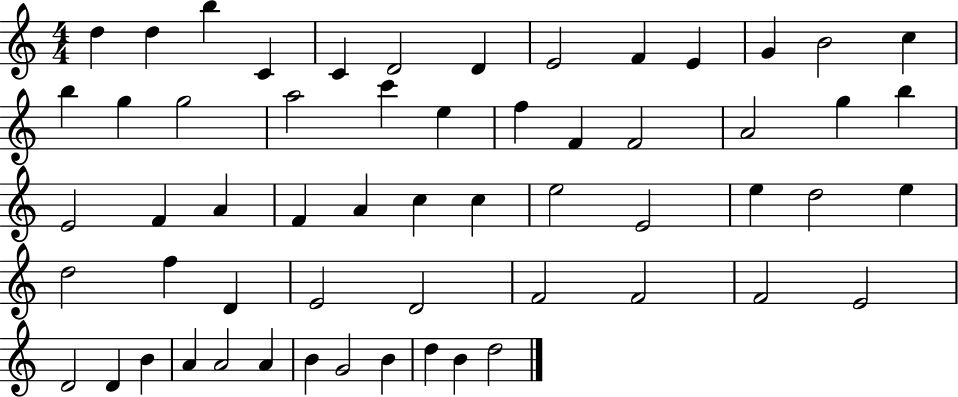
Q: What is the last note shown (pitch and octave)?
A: D5